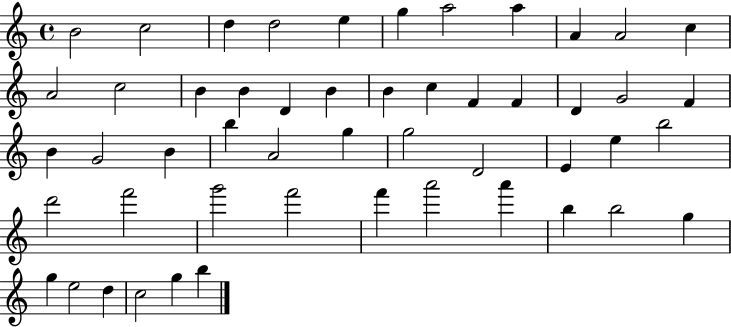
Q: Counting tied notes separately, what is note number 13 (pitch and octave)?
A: C5